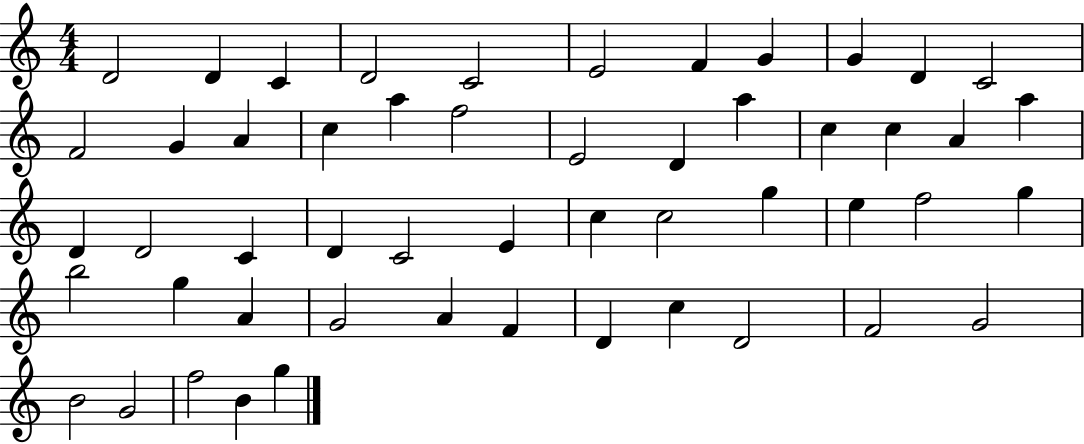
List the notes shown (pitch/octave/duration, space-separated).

D4/h D4/q C4/q D4/h C4/h E4/h F4/q G4/q G4/q D4/q C4/h F4/h G4/q A4/q C5/q A5/q F5/h E4/h D4/q A5/q C5/q C5/q A4/q A5/q D4/q D4/h C4/q D4/q C4/h E4/q C5/q C5/h G5/q E5/q F5/h G5/q B5/h G5/q A4/q G4/h A4/q F4/q D4/q C5/q D4/h F4/h G4/h B4/h G4/h F5/h B4/q G5/q